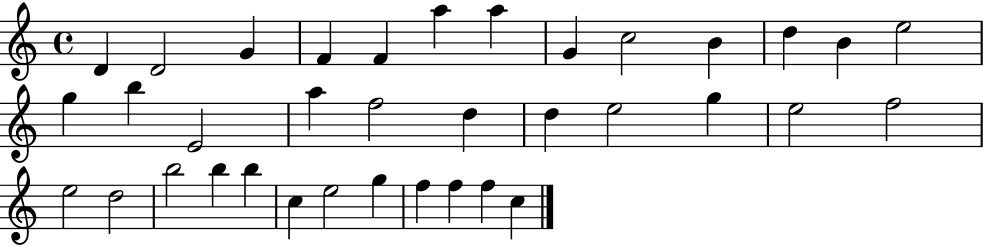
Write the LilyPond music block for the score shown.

{
  \clef treble
  \time 4/4
  \defaultTimeSignature
  \key c \major
  d'4 d'2 g'4 | f'4 f'4 a''4 a''4 | g'4 c''2 b'4 | d''4 b'4 e''2 | \break g''4 b''4 e'2 | a''4 f''2 d''4 | d''4 e''2 g''4 | e''2 f''2 | \break e''2 d''2 | b''2 b''4 b''4 | c''4 e''2 g''4 | f''4 f''4 f''4 c''4 | \break \bar "|."
}